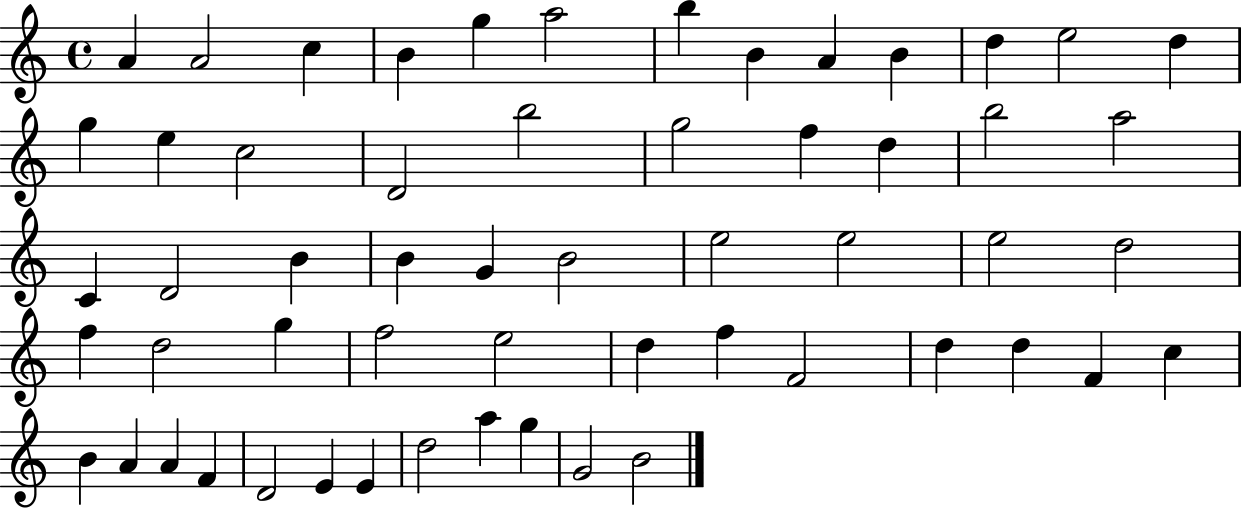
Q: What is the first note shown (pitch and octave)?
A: A4